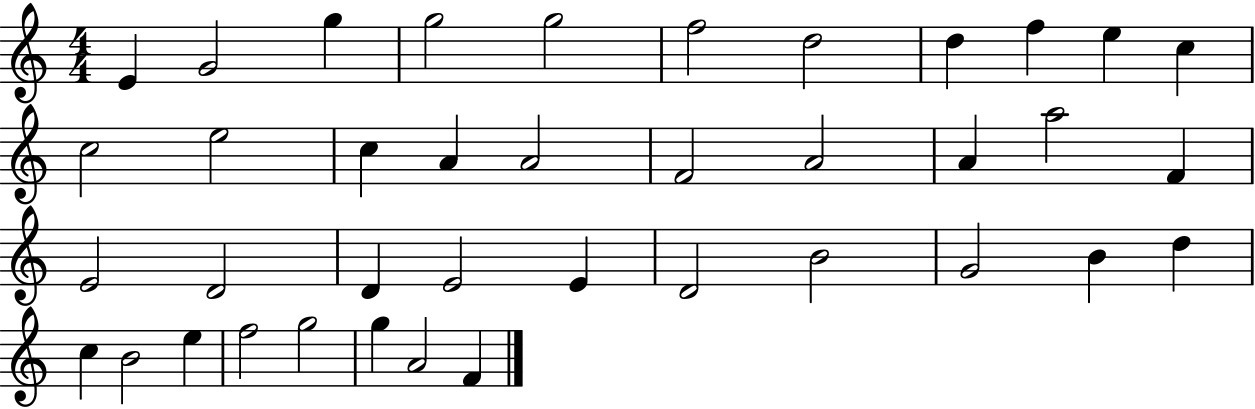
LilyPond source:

{
  \clef treble
  \numericTimeSignature
  \time 4/4
  \key c \major
  e'4 g'2 g''4 | g''2 g''2 | f''2 d''2 | d''4 f''4 e''4 c''4 | \break c''2 e''2 | c''4 a'4 a'2 | f'2 a'2 | a'4 a''2 f'4 | \break e'2 d'2 | d'4 e'2 e'4 | d'2 b'2 | g'2 b'4 d''4 | \break c''4 b'2 e''4 | f''2 g''2 | g''4 a'2 f'4 | \bar "|."
}